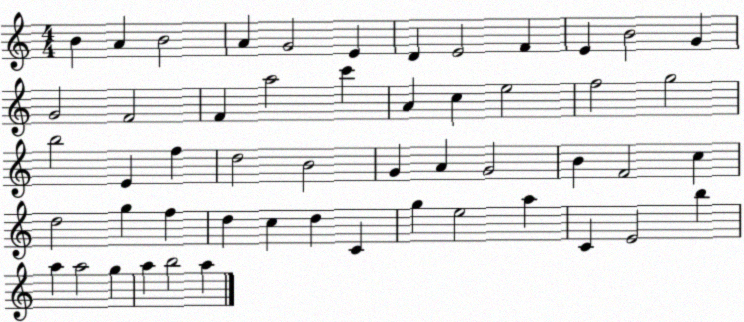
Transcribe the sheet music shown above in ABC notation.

X:1
T:
M:4/4
L:1/8
K:C
B2 A2 B4 | A2 G4 E2 | D2 E4 F2 | E2 B4 G2 |
G4 F4 | F2 a4 c'2 | A2 c2 e4 | f4 g4 |
b4 E2 f2 | d4 B4 | G2 A2 G4 | B2 F4 c2 |
d4 g2 f2 | d2 c2 d2 C2 | g2 e4 a2 | C2 E4 b2 |
a2 a4 g2 | a2 b4 a2 |]